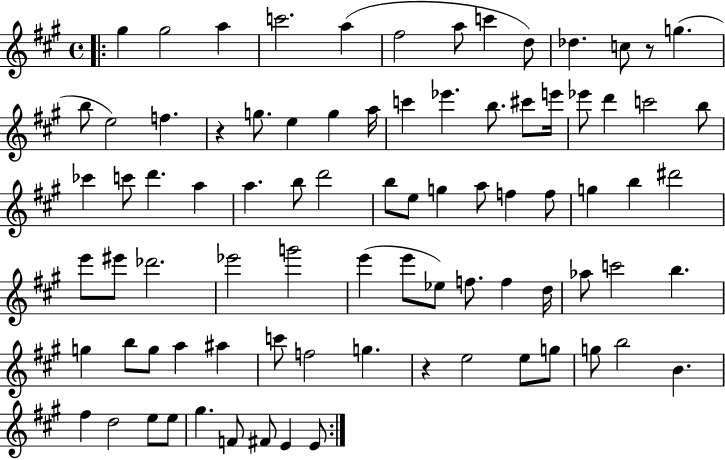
G#5/q G#5/h A5/q C6/h. A5/q F#5/h A5/e C6/q D5/e Db5/q. C5/e R/e G5/q. B5/e E5/h F5/q. R/q G5/e. E5/q G5/q A5/s C6/q Eb6/q. B5/e. C#6/e E6/s Eb6/e D6/q C6/h B5/e Cb6/q C6/e D6/q. A5/q A5/q. B5/e D6/h B5/e E5/e G5/q A5/e F5/q F5/e G5/q B5/q D#6/h E6/e E#6/e Db6/h. Eb6/h G6/h E6/q E6/e Eb5/e F5/e. F5/q D5/s Ab5/e C6/h B5/q. G5/q B5/e G5/e A5/q A#5/q C6/e F5/h G5/q. R/q E5/h E5/e G5/e G5/e B5/h B4/q. F#5/q D5/h E5/e E5/e G#5/q. F4/e F#4/e E4/q E4/e